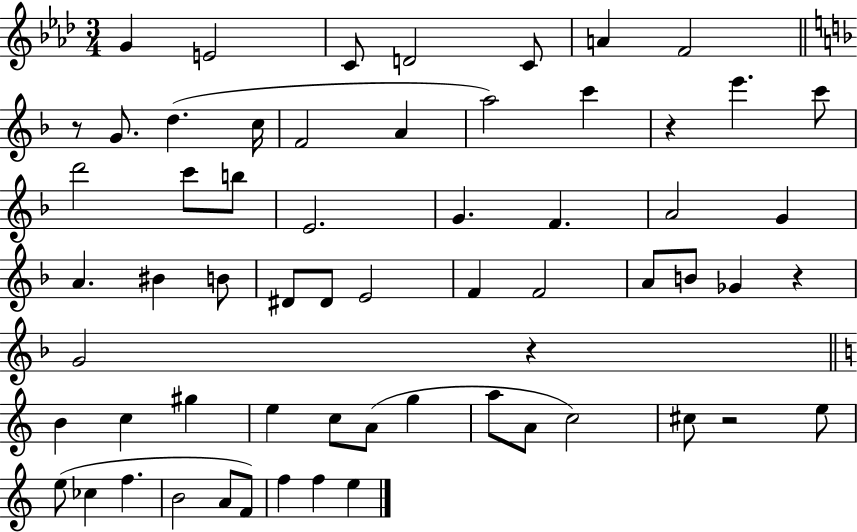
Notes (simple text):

G4/q E4/h C4/e D4/h C4/e A4/q F4/h R/e G4/e. D5/q. C5/s F4/h A4/q A5/h C6/q R/q E6/q. C6/e D6/h C6/e B5/e E4/h. G4/q. F4/q. A4/h G4/q A4/q. B#4/q B4/e D#4/e D#4/e E4/h F4/q F4/h A4/e B4/e Gb4/q R/q G4/h R/q B4/q C5/q G#5/q E5/q C5/e A4/e G5/q A5/e A4/e C5/h C#5/e R/h E5/e E5/e Cb5/q F5/q. B4/h A4/e F4/e F5/q F5/q E5/q